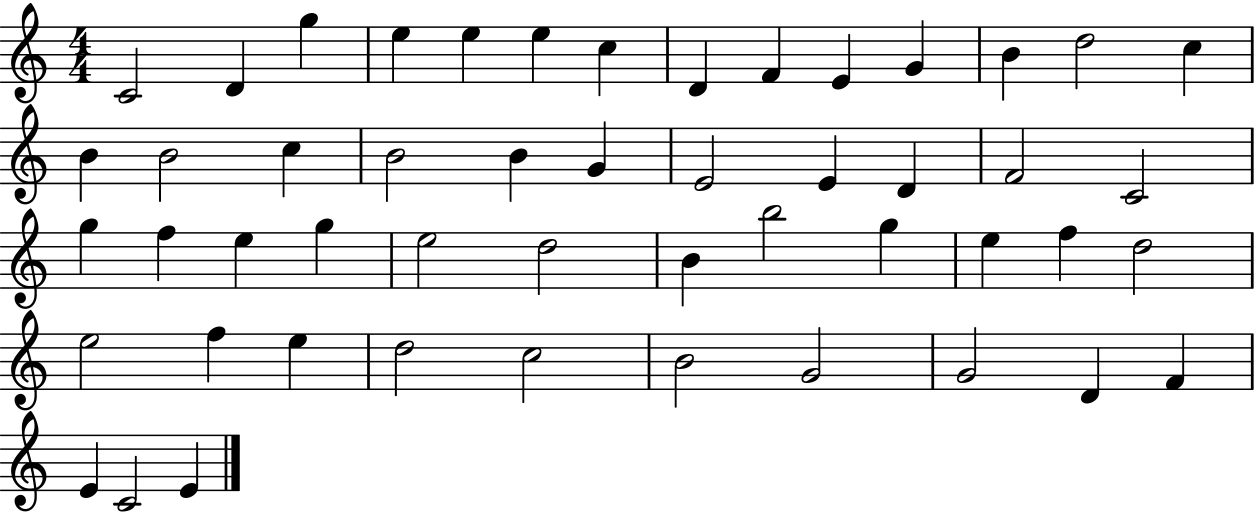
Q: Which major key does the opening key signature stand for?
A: C major